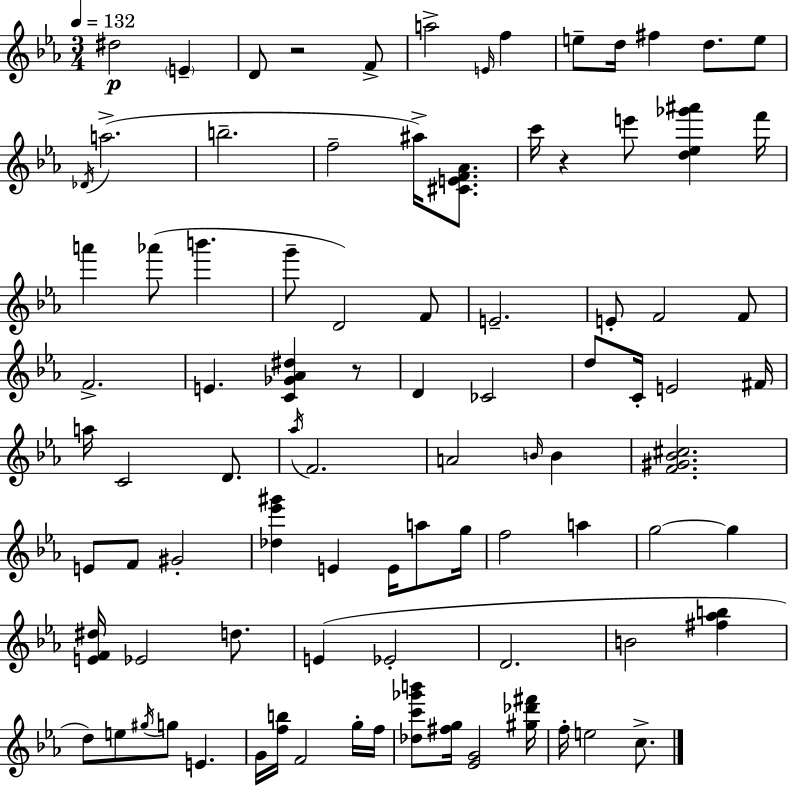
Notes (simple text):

D#5/h E4/q D4/e R/h F4/e A5/h {E4/s} F5/q E5/e D5/s F#5/q D5/e. E5/e {Db4/s} A5/h. B5/h. F5/h A#5/s [C#4,E4,F4,Ab4]/e. C6/s R/q E6/e [D5,Eb5,Gb6,A#6]/q F6/s A6/q Ab6/e B6/q. G6/e D4/h F4/e E4/h. E4/e F4/h F4/e F4/h. E4/q. [C4,Gb4,Ab4,D#5]/q R/e D4/q Cb4/h D5/e C4/s E4/h F#4/s A5/s C4/h D4/e. {Ab5/s} F4/h. A4/h {B4/s} B4/q [F4,G#4,Bb4,C#5]/h. E4/e F4/e G#4/h [Db5,Eb6,G#6]/q E4/q E4/s A5/e G5/s F5/h A5/q G5/h G5/q [E4,F4,D#5]/s Eb4/h D5/e. E4/q Eb4/h D4/h. B4/h [F#5,Ab5,B5]/q D5/e E5/e {G#5/s} G5/e E4/q. G4/s [F5,B5]/s F4/h G5/s F5/s [Db5,C6,Gb6,B6]/e [F#5,G5]/s [Eb4,G4]/h [G#5,Db6,F#6]/s F5/s E5/h C5/e.